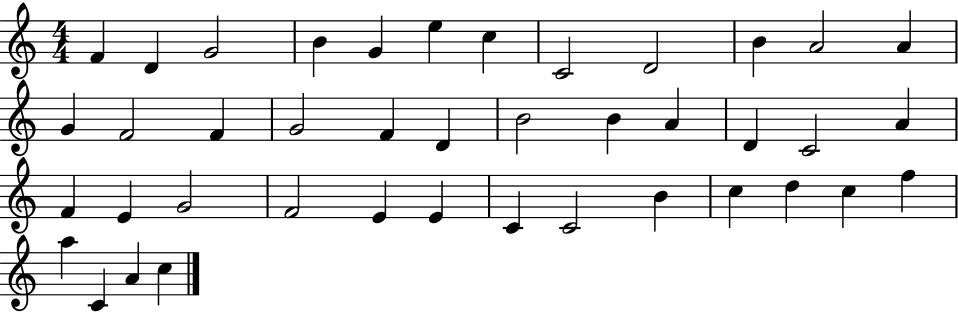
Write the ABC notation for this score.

X:1
T:
M:4/4
L:1/8
K:C
F2 D2 G4 | B2 G2 e2 c2 | C4 D4 | B2 A4 A2 |
G2 F4 F2 | G4 F2 D2 | B4 B2 A2 | D2 C4 A2 |
F2 E2 G4 | F4 E2 E2 | C2 C4 B2 | c2 d2 c2 f2 |
a2 C2 A2 c2 |]